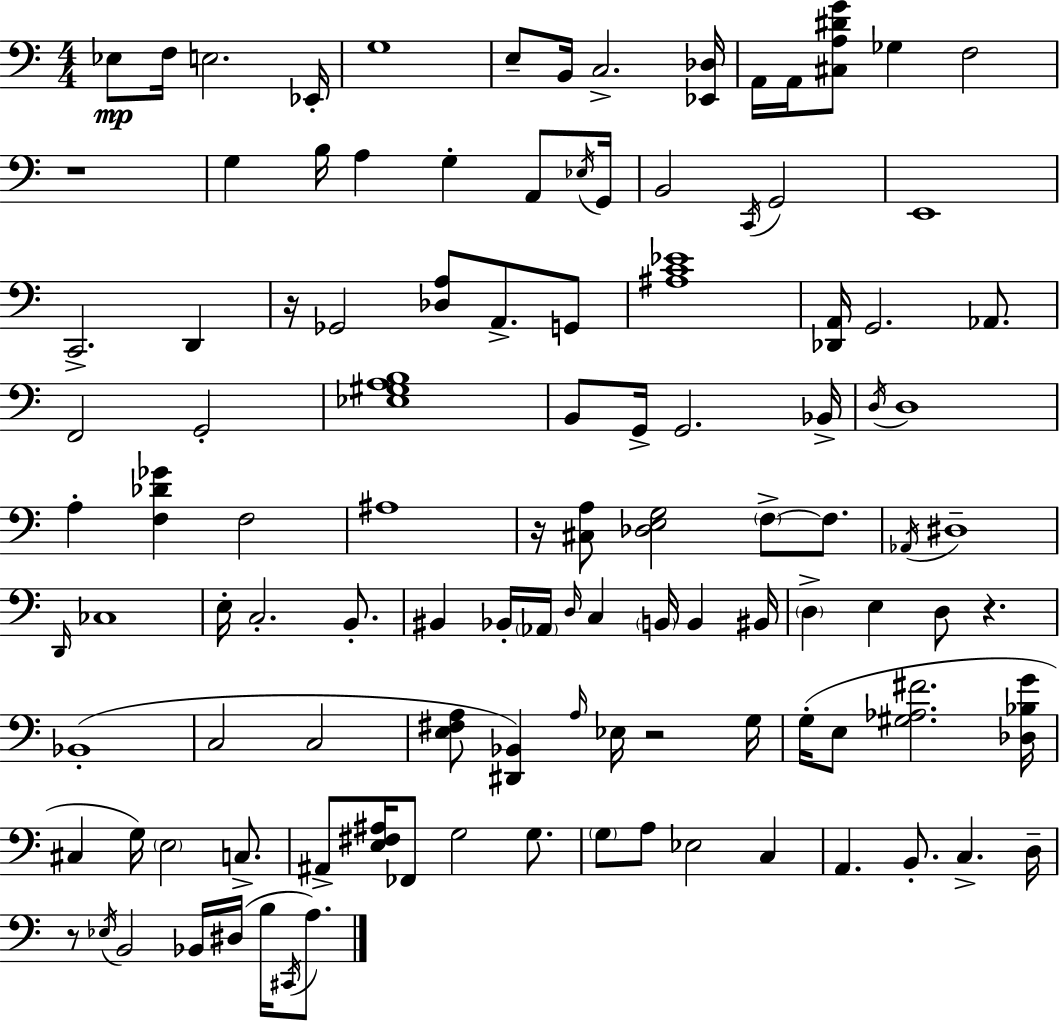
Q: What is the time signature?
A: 4/4